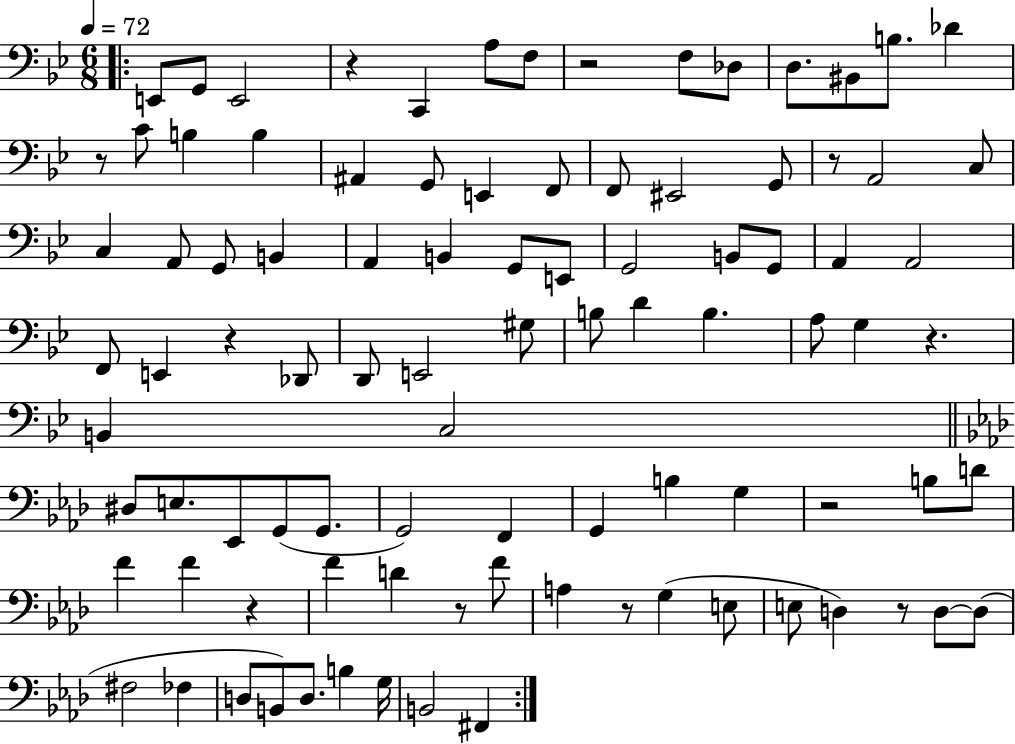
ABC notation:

X:1
T:
M:6/8
L:1/8
Q:1/4=72
K:Bb clef=bass
|: =E,, G,, =E,,4 | z2 C,,2 A, F, | z4 F, _D, | D,3/2 ^B,, =B,3/2 _D2 |
z C =B,2 =B,2 | ^A,,2 G,, =E,,2 F,, | F,, ^E,,4 G,, | z A,,4 C, |
C,2 A,, G,, =B,,2 | A,,2 =B,,2 G,, =E,, | G,,4 =B,, G,, | A,,2 A,,4 |
F,, =E,,2 z2 _D,, | D,, =E,,4 ^G, | =B, D2 =B,3 | A, G,2 z3 |
=B,,2 C,4 ||
K:Ab clef=bass
^D, =E,3/2 _E,, (G,, G,,3/2 | G,,4) F,,2 | G,,2 =B,2 G,2 | z4 =B, =D |
F2 F2 z2 | F2 =D2 z F | =A,2 z (G,2 =E, | =E, =D,2) z =D,- (=D, |
^F,4 _F,2 | =D, =B,,) =D,3/2 =B,2 G,/2 | =B,,4 ^F,,2 :|